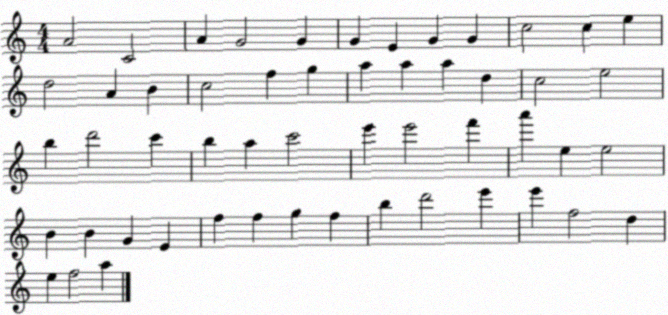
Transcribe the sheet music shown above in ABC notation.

X:1
T:
M:4/4
L:1/8
K:C
A4 C4 | A2 G4 G2 | G2 E2 G2 G2 | c4 c2 e2 |
d4 A2 B2 | c4 f2 g2 | a2 a2 a2 d2 | c4 e4 |
b2 d'4 c'2 | b2 a2 c'4 | e'2 e'4 f'2 | a'2 e2 e4 |
B2 B2 G2 E2 | f2 f2 g2 f2 | b2 d'4 e'2 | e'2 f4 d2 |
e2 f4 a2 |]